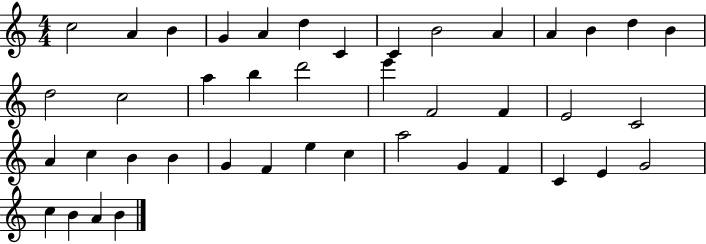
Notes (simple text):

C5/h A4/q B4/q G4/q A4/q D5/q C4/q C4/q B4/h A4/q A4/q B4/q D5/q B4/q D5/h C5/h A5/q B5/q D6/h E6/q F4/h F4/q E4/h C4/h A4/q C5/q B4/q B4/q G4/q F4/q E5/q C5/q A5/h G4/q F4/q C4/q E4/q G4/h C5/q B4/q A4/q B4/q